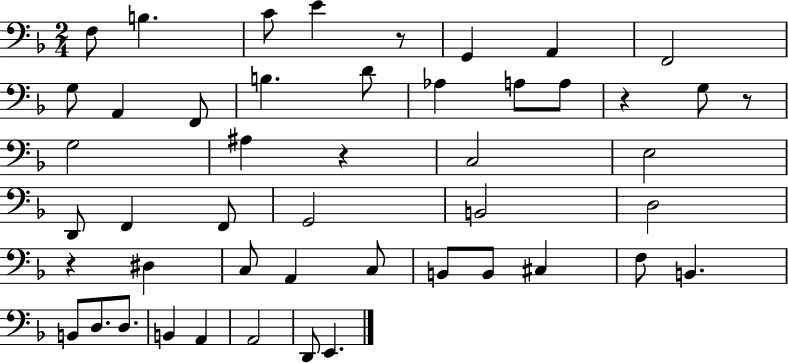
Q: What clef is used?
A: bass